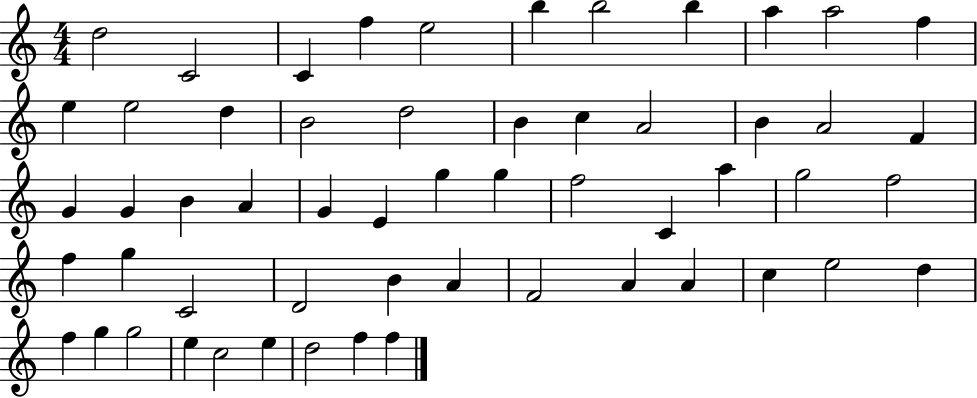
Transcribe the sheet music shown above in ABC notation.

X:1
T:
M:4/4
L:1/8
K:C
d4 C4 | C2 f2 e4 | b2 b4 b2 | a2 a4 f2 |
e2 e4 d2 | B4 d4 | B2 c2 A4 | B2 A4 F2 |
G2 G2 B2 A2 | G2 E2 g2 g2 | f4 C2 a2 | g4 f4 |
f2 g2 C4 | D4 B2 A2 | F4 A2 A2 | c2 e4 d2 |
f2 g2 g4 | e2 c4 e2 | d4 f2 f2 |]